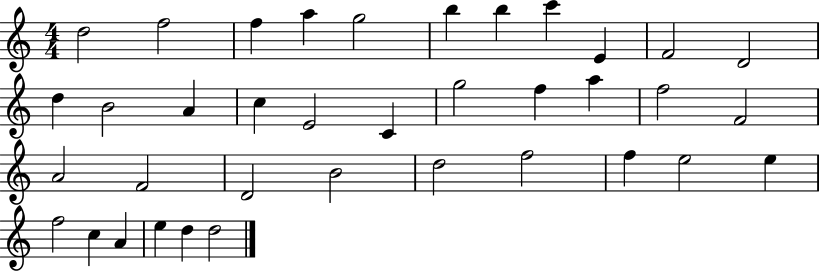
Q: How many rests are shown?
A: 0